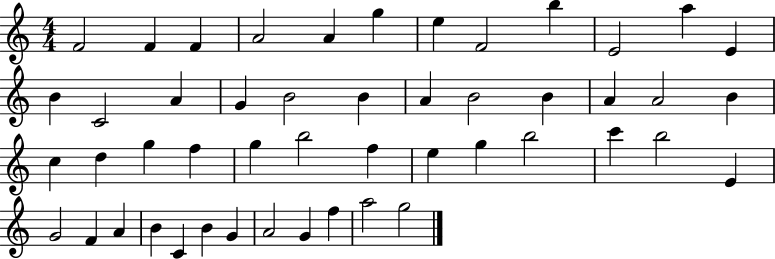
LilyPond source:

{
  \clef treble
  \numericTimeSignature
  \time 4/4
  \key c \major
  f'2 f'4 f'4 | a'2 a'4 g''4 | e''4 f'2 b''4 | e'2 a''4 e'4 | \break b'4 c'2 a'4 | g'4 b'2 b'4 | a'4 b'2 b'4 | a'4 a'2 b'4 | \break c''4 d''4 g''4 f''4 | g''4 b''2 f''4 | e''4 g''4 b''2 | c'''4 b''2 e'4 | \break g'2 f'4 a'4 | b'4 c'4 b'4 g'4 | a'2 g'4 f''4 | a''2 g''2 | \break \bar "|."
}